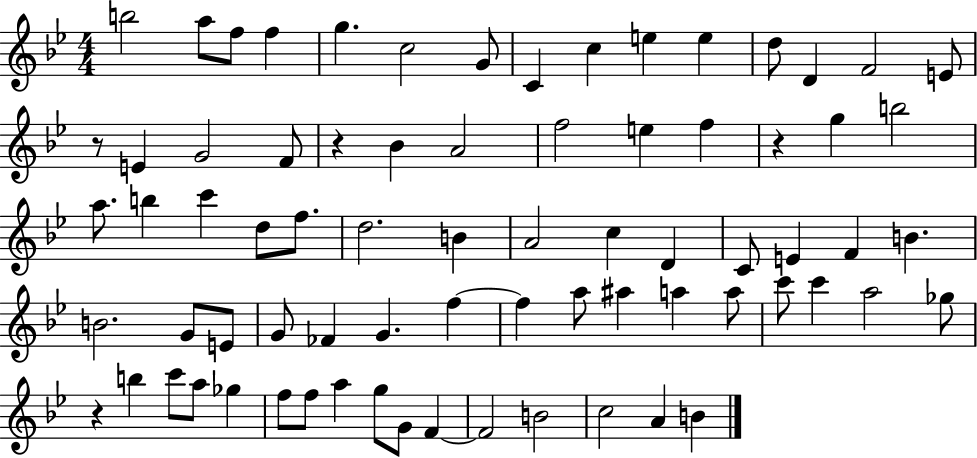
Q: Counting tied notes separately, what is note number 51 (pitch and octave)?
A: A5